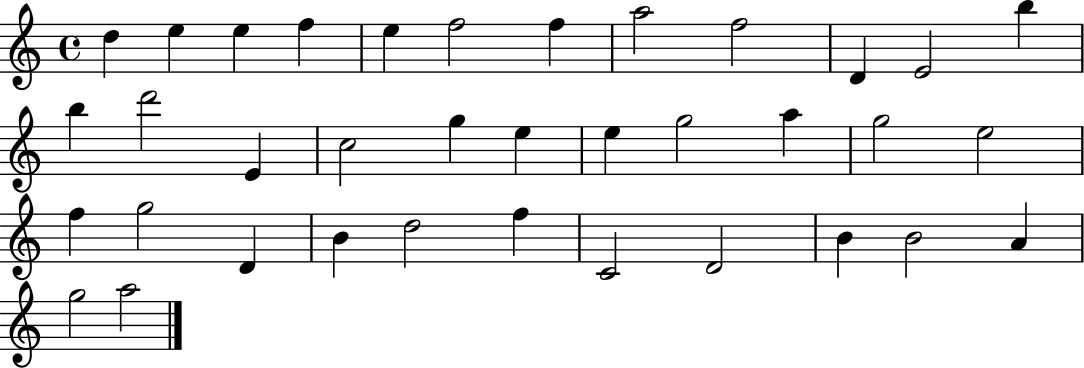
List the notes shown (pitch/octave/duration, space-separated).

D5/q E5/q E5/q F5/q E5/q F5/h F5/q A5/h F5/h D4/q E4/h B5/q B5/q D6/h E4/q C5/h G5/q E5/q E5/q G5/h A5/q G5/h E5/h F5/q G5/h D4/q B4/q D5/h F5/q C4/h D4/h B4/q B4/h A4/q G5/h A5/h